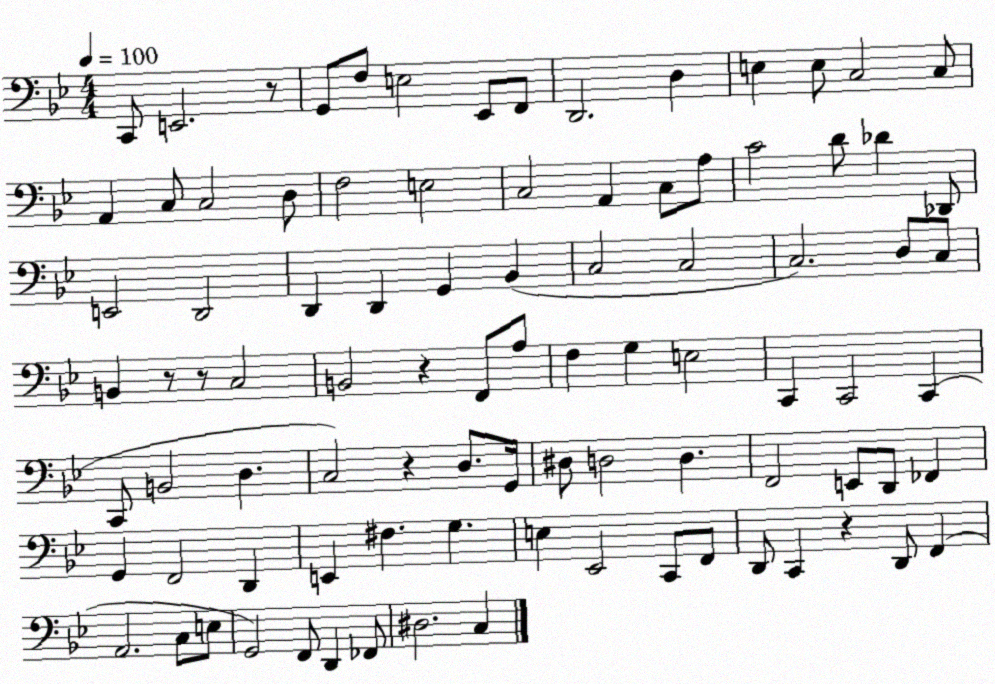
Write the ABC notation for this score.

X:1
T:
M:4/4
L:1/8
Q:1/4=100
K:Bb clef=bass
C,, =E,,6 z | G,, F, =E,4 _E,, F,, | D,,6 D,2 | =E,2 =E, C,4 C, |
A,,2 C, C,4 D, | F,4 =E,4 | C,4 A,,2 C, A, | C4 D _D2 _D,, |
=E,,4 D,,4 | D,,2 D,,2 G,,2 (B,,2 | C,4 C,4 | C,6) D, C, |
=B,,2 z z C,4 | =B,,4 z2 F,, A, | F,2 G,2 =E,4 | C,,2 C,,4 (C,,2 |
C,, =B,,4 D,3 | C,4) z2 D,3/2 G,,/2 | ^D, =D,4 =D,3 | F,,4 =E,, D,, _F,,2 |
G,,2 F,,4 D,,2 | =E,,2 ^F,3 G,3 | =E,2 _E,,4 C,, F,, | D,, C,,2 z2 D,, (F,,2 |
A,,6 C, =E, | G,,4) F,, D,,2 _F,, | ^D,6 C,2 |]